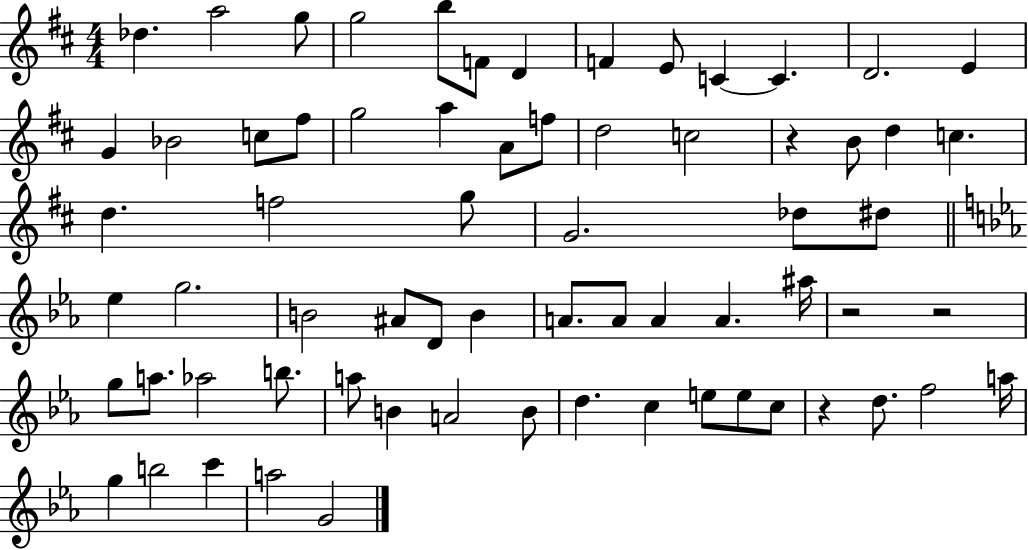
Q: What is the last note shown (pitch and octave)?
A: G4